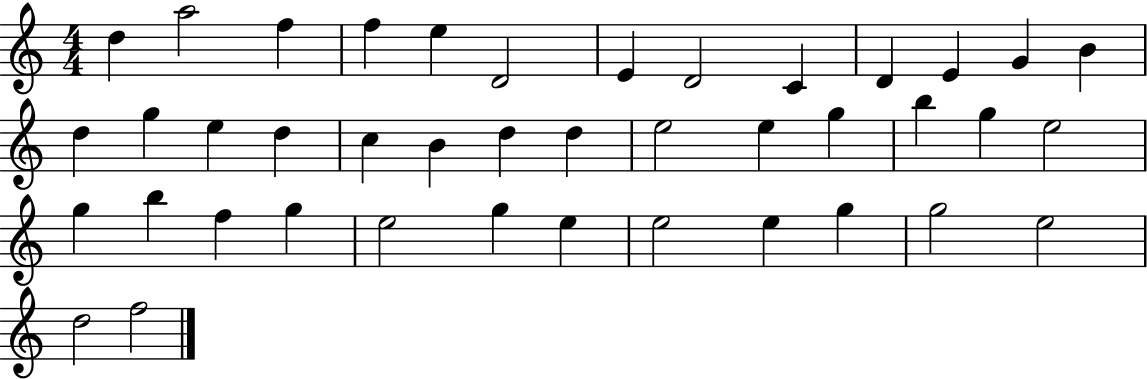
X:1
T:
M:4/4
L:1/8
K:C
d2 a4 f2 | f2 e2 D4 | E2 D4 C2 | D2 E2 G2 B2 |
d2 g2 e2 d2 | c2 B2 d2 d2 | e4 e2 g2 | b2 g2 e4 |
g2 b2 f2 g2 | e4 g2 e2 | e4 e2 g2 | g4 e4 |
d4 f4 |]